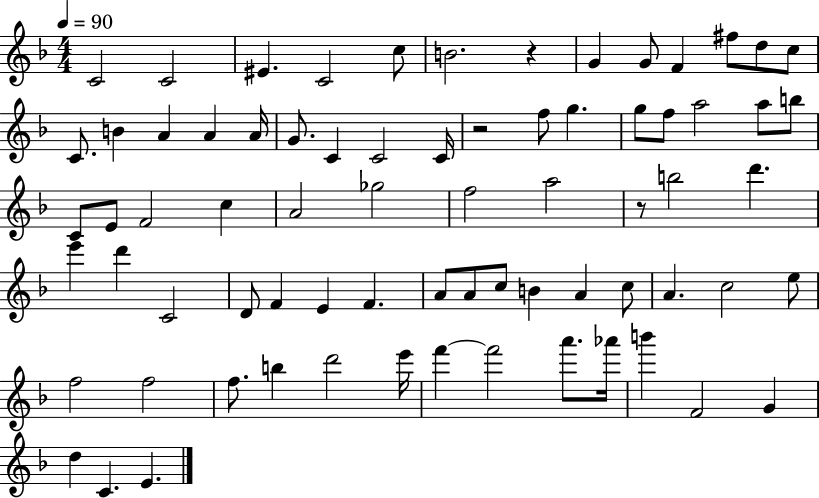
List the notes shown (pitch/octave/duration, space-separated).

C4/h C4/h E#4/q. C4/h C5/e B4/h. R/q G4/q G4/e F4/q F#5/e D5/e C5/e C4/e. B4/q A4/q A4/q A4/s G4/e. C4/q C4/h C4/s R/h F5/e G5/q. G5/e F5/e A5/h A5/e B5/e C4/e E4/e F4/h C5/q A4/h Gb5/h F5/h A5/h R/e B5/h D6/q. E6/q D6/q C4/h D4/e F4/q E4/q F4/q. A4/e A4/e C5/e B4/q A4/q C5/e A4/q. C5/h E5/e F5/h F5/h F5/e. B5/q D6/h E6/s F6/q F6/h A6/e. Ab6/s B6/q F4/h G4/q D5/q C4/q. E4/q.